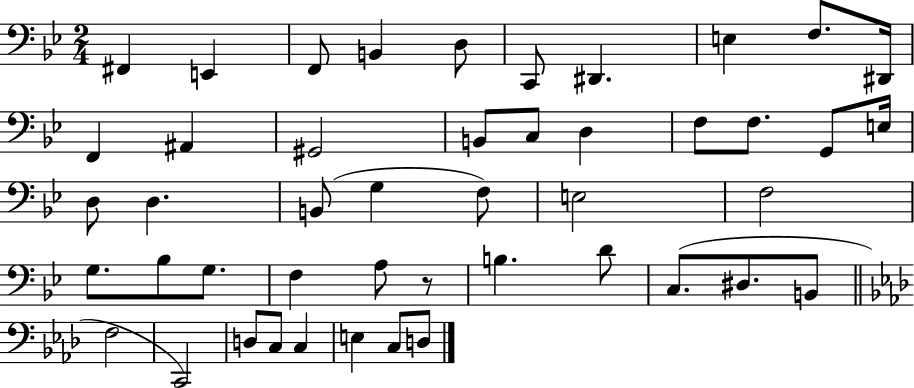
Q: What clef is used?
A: bass